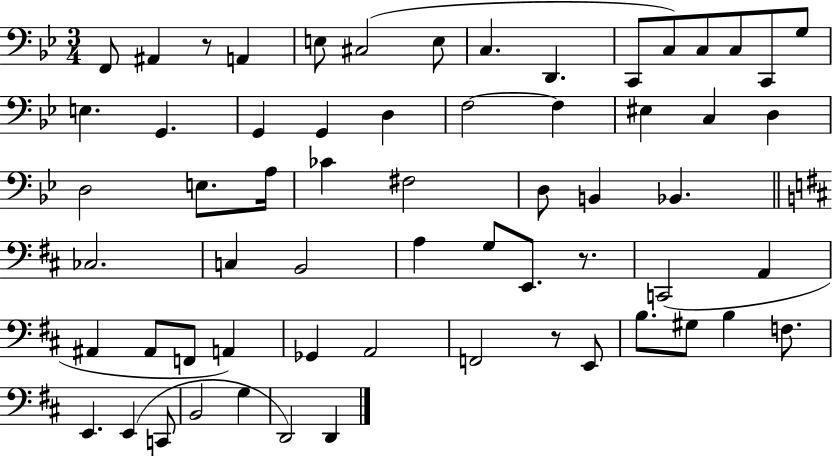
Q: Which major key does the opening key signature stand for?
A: Bb major